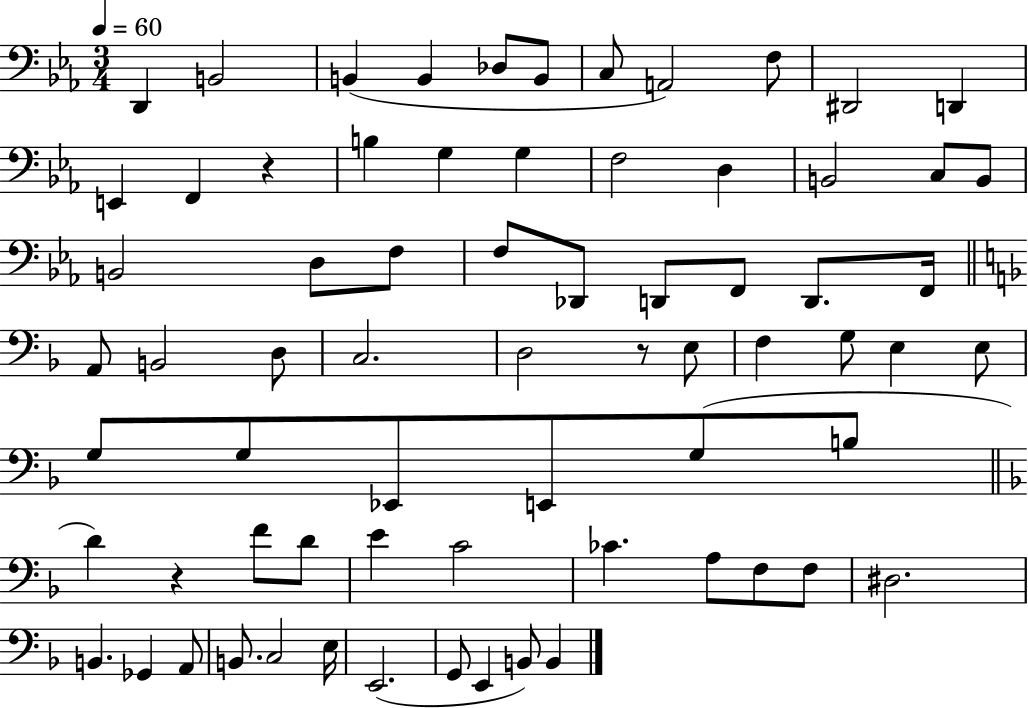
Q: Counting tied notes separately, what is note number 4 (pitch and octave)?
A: B2